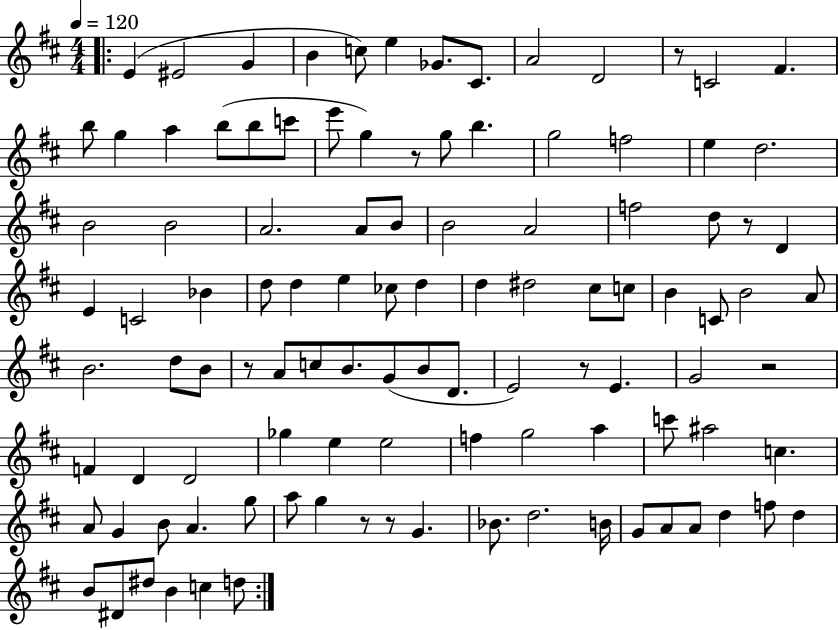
E4/q E#4/h G4/q B4/q C5/e E5/q Gb4/e. C#4/e. A4/h D4/h R/e C4/h F#4/q. B5/e G5/q A5/q B5/e B5/e C6/e E6/e G5/q R/e G5/e B5/q. G5/h F5/h E5/q D5/h. B4/h B4/h A4/h. A4/e B4/e B4/h A4/h F5/h D5/e R/e D4/q E4/q C4/h Bb4/q D5/e D5/q E5/q Cb5/e D5/q D5/q D#5/h C#5/e C5/e B4/q C4/e B4/h A4/e B4/h. D5/e B4/e R/e A4/e C5/e B4/e. G4/e B4/e D4/e. E4/h R/e E4/q. G4/h R/h F4/q D4/q D4/h Gb5/q E5/q E5/h F5/q G5/h A5/q C6/e A#5/h C5/q. A4/e G4/q B4/e A4/q. G5/e A5/e G5/q R/e R/e G4/q. Bb4/e. D5/h. B4/s G4/e A4/e A4/e D5/q F5/e D5/q B4/e D#4/e D#5/e B4/q C5/q D5/e